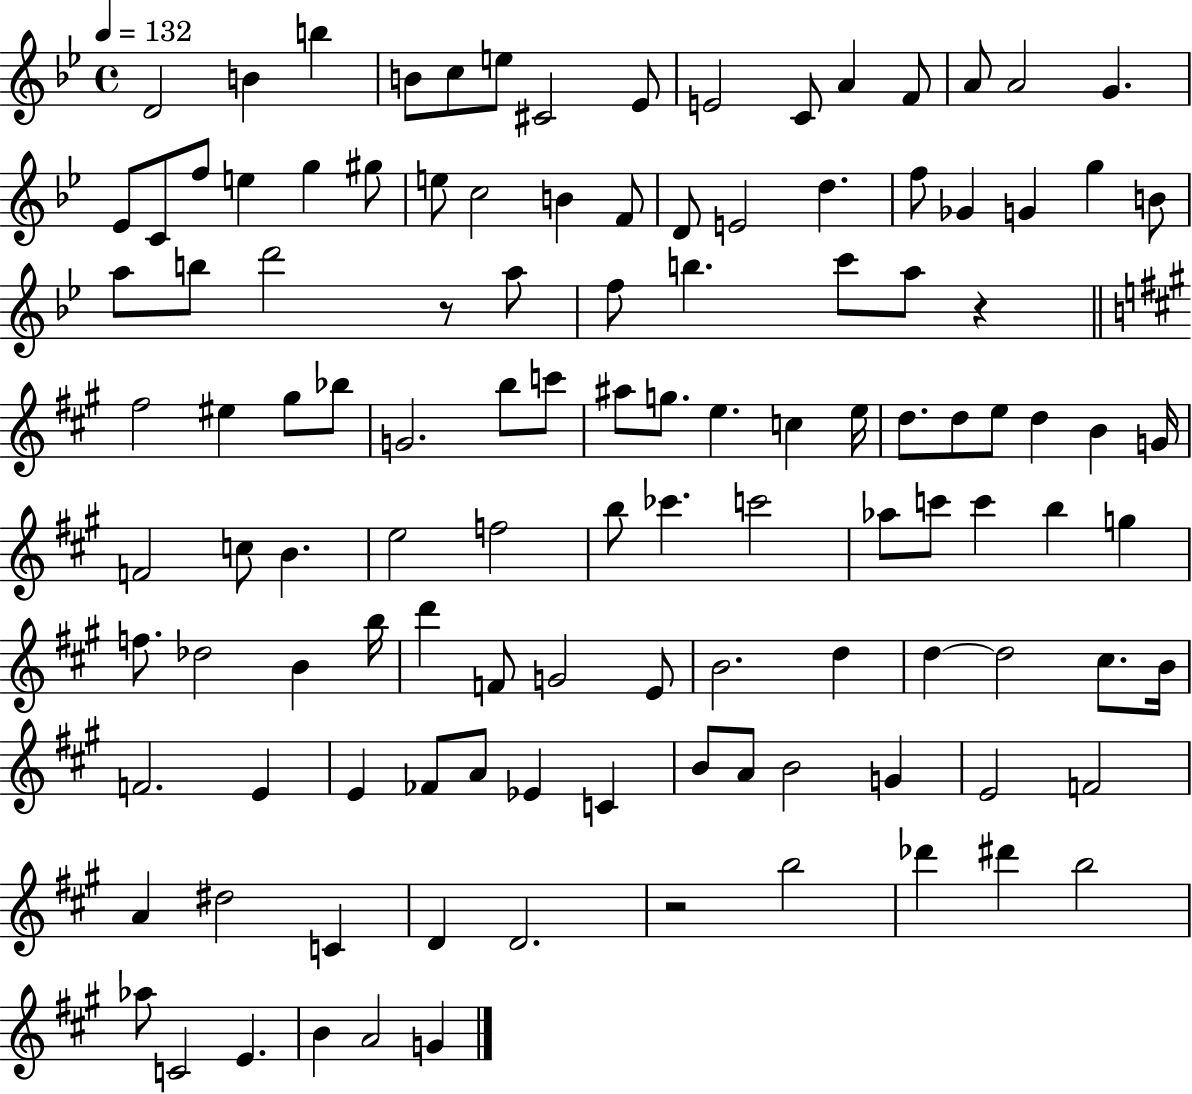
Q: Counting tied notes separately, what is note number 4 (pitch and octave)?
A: B4